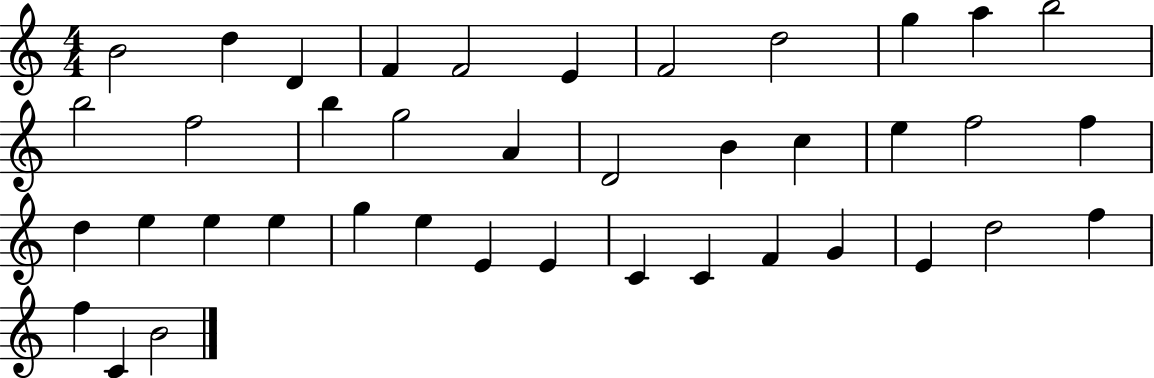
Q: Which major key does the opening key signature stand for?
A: C major